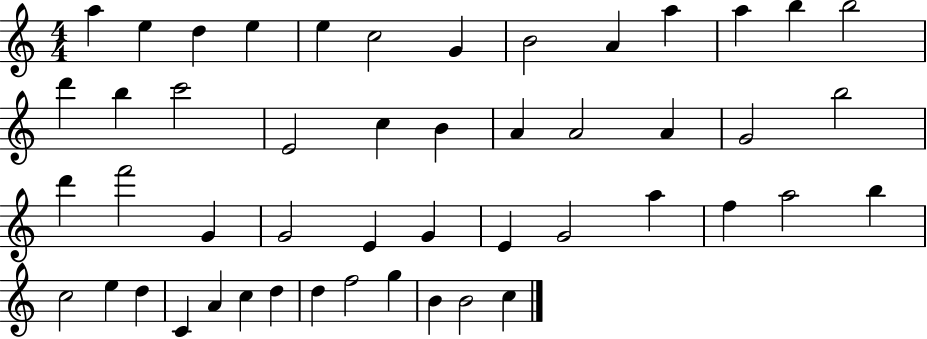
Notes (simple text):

A5/q E5/q D5/q E5/q E5/q C5/h G4/q B4/h A4/q A5/q A5/q B5/q B5/h D6/q B5/q C6/h E4/h C5/q B4/q A4/q A4/h A4/q G4/h B5/h D6/q F6/h G4/q G4/h E4/q G4/q E4/q G4/h A5/q F5/q A5/h B5/q C5/h E5/q D5/q C4/q A4/q C5/q D5/q D5/q F5/h G5/q B4/q B4/h C5/q